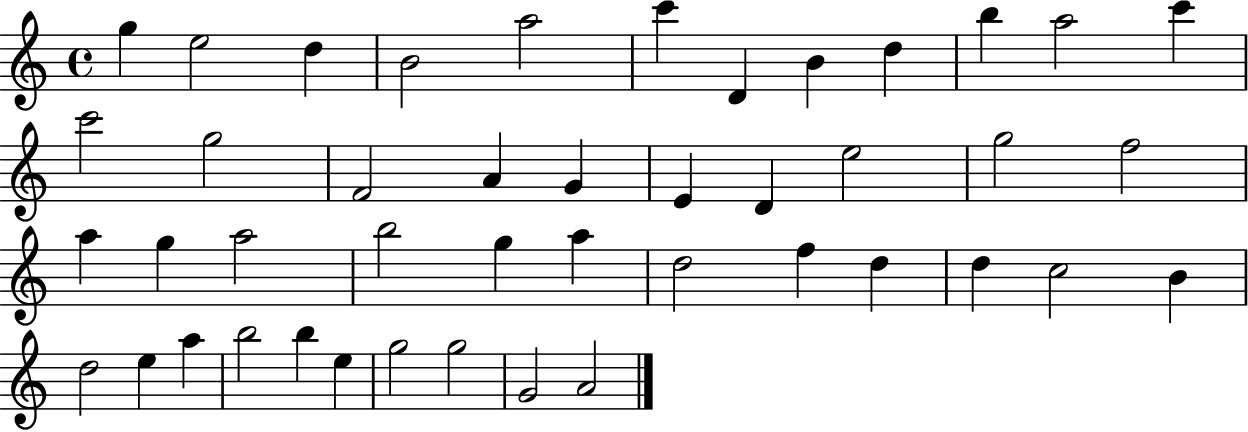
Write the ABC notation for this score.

X:1
T:
M:C
L:1/8
K:C
g2 e4 d2 | B4 a4 | c'2 D2 B2 d2 | b2 a4 c'2 |
c'4 g4 | F4 A2 G2 | E2 D2 e4 | g4 f4 |
a2 g2 a4 | b4 g2 a2 | d4 f2 d2 | d2 c4 B2 |
d4 e2 a2 | b4 b2 e2 | g4 g4 | G4 A4 |]